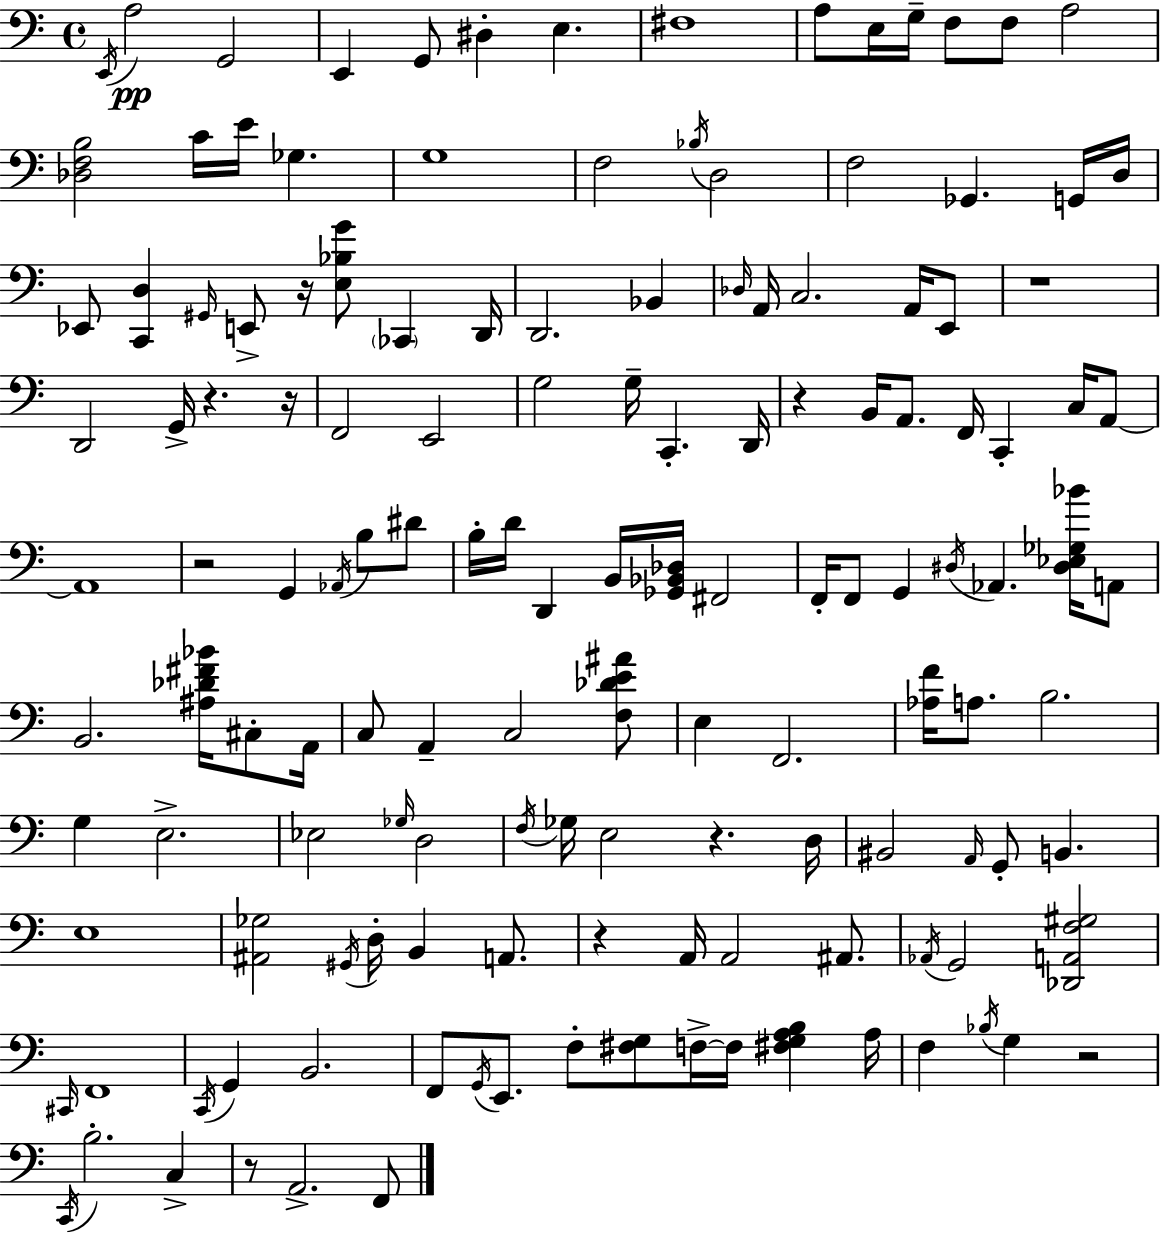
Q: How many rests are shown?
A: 10